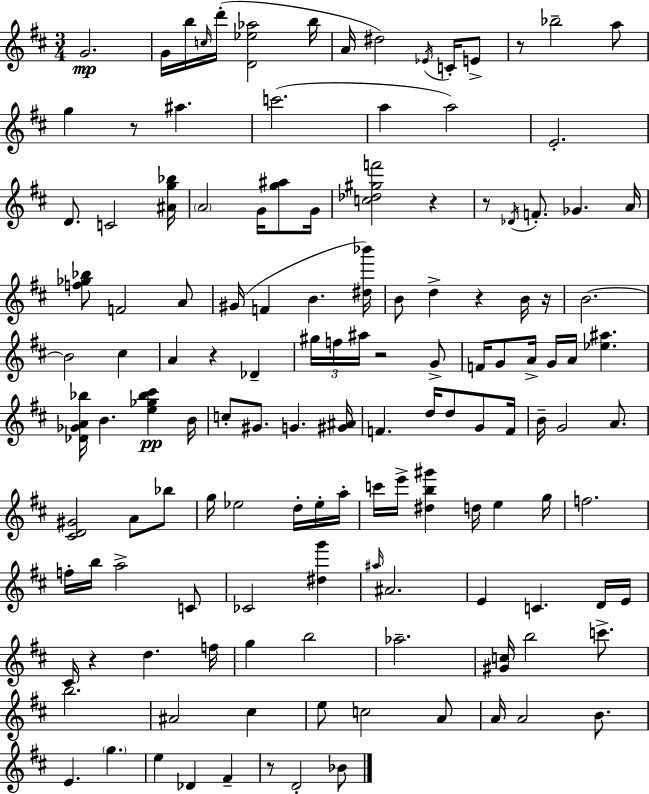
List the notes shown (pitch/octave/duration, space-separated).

G4/h. G4/s B5/s {C5/s} D6/s [D4,Eb5,Ab5]/h B5/s A4/s D#5/h {Eb4/s} C4/s E4/e R/e Bb5/h A5/e G5/q R/e A#5/q. C6/h. A5/q A5/h E4/h. D4/e. C4/h [A#4,G5,Bb5]/s A4/h G4/s [G5,A#5]/e G4/s [C5,Db5,G#5,F6]/h R/q R/e {Db4/s} F4/e. Gb4/q. A4/s [F5,Gb5,Bb5]/e F4/h A4/e G#4/s F4/q B4/q. [D#5,Bb6]/s B4/e D5/q R/q B4/s R/s B4/h. B4/h C#5/q A4/q R/q Db4/q 3(G#5/s F5/s A#5/s) R/h G4/e F4/s G4/e A4/s G4/s A4/s [Eb5,A#5]/q. [Db4,Gb4,A4,Bb5]/s B4/q. [E5,Gb5,Bb5,C#6]/q B4/s C5/e G#4/e. G4/q. [G#4,A#4]/s F4/q. D5/s D5/e G4/e F4/s B4/s G4/h A4/e. [C#4,D4,G#4]/h A4/e Bb5/e G5/s Eb5/h D5/s Eb5/s A5/s C6/s E6/s [D#5,B5,G#6]/q D5/s E5/q G5/s F5/h. F5/s B5/s A5/h C4/e Cb4/h [D#5,G6]/q {A#5/s} A#4/h. E4/q C4/q. D4/s E4/s C#4/s R/q D5/q. F5/s G5/q B5/h Ab5/h. [G#4,C5]/s B5/h C6/e. B5/h. A#4/h C#5/q E5/e C5/h A4/e A4/s A4/h B4/e. E4/q. G5/q. E5/q Db4/q F#4/q R/e D4/h Bb4/e